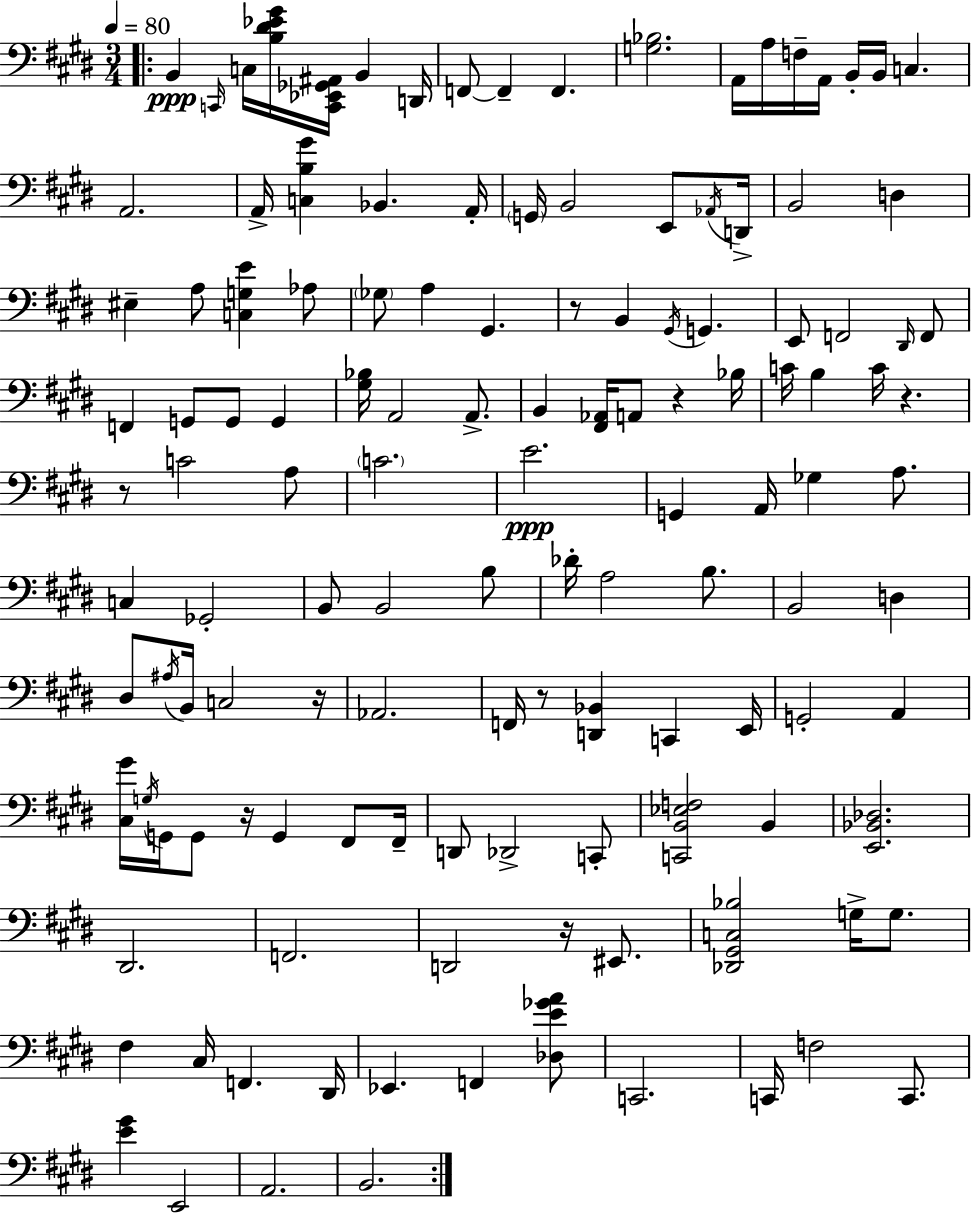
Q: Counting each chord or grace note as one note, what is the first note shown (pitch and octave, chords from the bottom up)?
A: B2